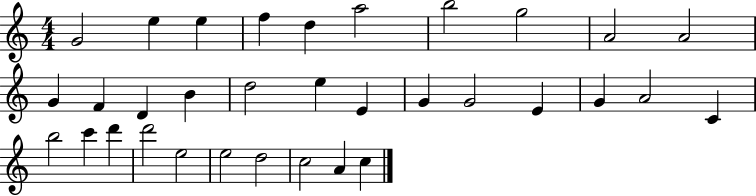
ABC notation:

X:1
T:
M:4/4
L:1/8
K:C
G4 e2 e2 | f2 d2 a4 | b4 g4 | A4 A4 |
G2 F2 D2 B2 | d4 e2 E2 | G2 G4 E2 | G2 A4 C2 |
b4 c'2 d'2 | d'4 e4 | e4 d4 | c4 A2 c2 |]